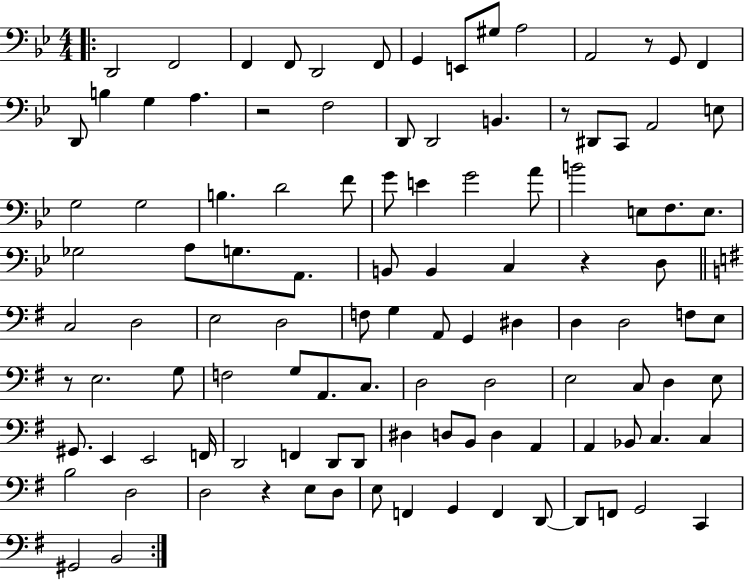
{
  \clef bass
  \numericTimeSignature
  \time 4/4
  \key bes \major
  \repeat volta 2 { \bar ".|:" d,2 f,2 | f,4 f,8 d,2 f,8 | g,4 e,8 gis8 a2 | a,2 r8 g,8 f,4 | \break d,8 b4 g4 a4. | r2 f2 | d,8 d,2 b,4. | r8 dis,8 c,8 a,2 e8 | \break g2 g2 | b4. d'2 f'8 | g'8 e'4 g'2 a'8 | b'2 e8 f8. e8. | \break ges2 a8 g8. a,8. | b,8 b,4 c4 r4 d8 | \bar "||" \break \key e \minor c2 d2 | e2 d2 | f8 g4 a,8 g,4 dis4 | d4 d2 f8 e8 | \break r8 e2. g8 | f2 g8 a,8. c8. | d2 d2 | e2 c8 d4 e8 | \break gis,8. e,4 e,2 f,16 | d,2 f,4 d,8 d,8 | dis4 d8 b,8 d4 a,4 | a,4 bes,8 c4. c4 | \break b2 d2 | d2 r4 e8 d8 | e8 f,4 g,4 f,4 d,8~ | d,8 f,8 g,2 c,4 | \break gis,2 b,2 | }
}